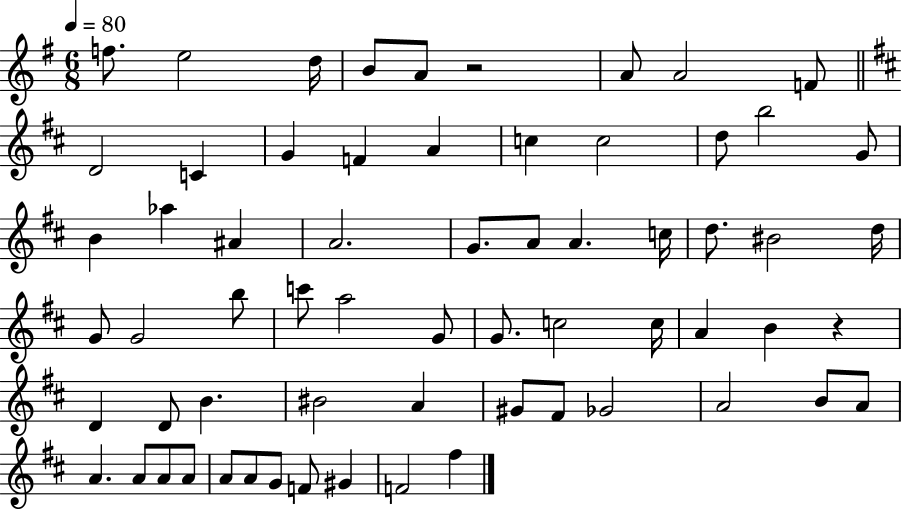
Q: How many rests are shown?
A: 2